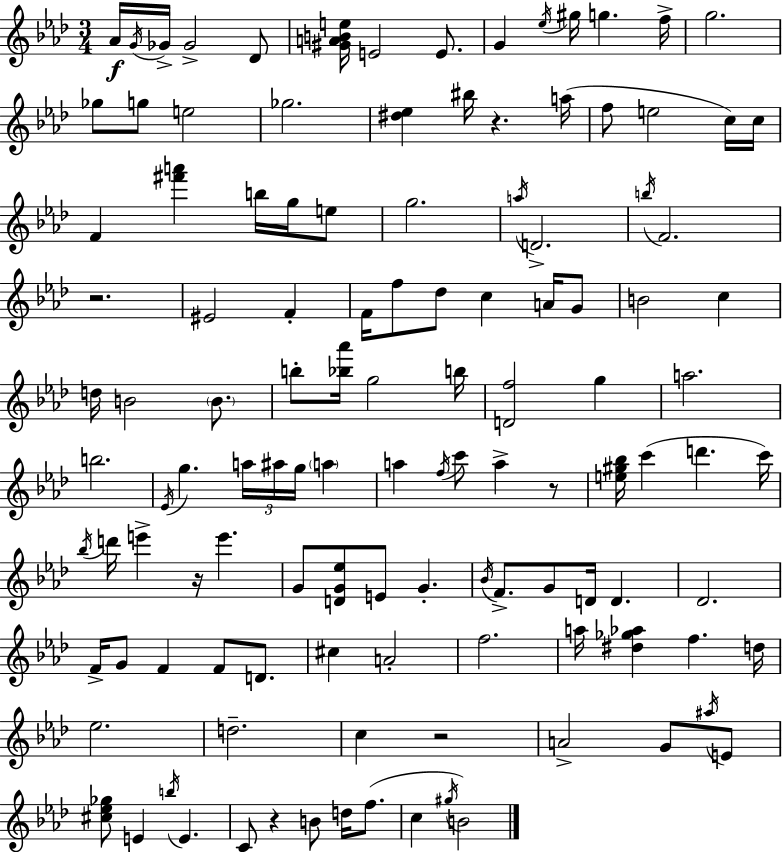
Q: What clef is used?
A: treble